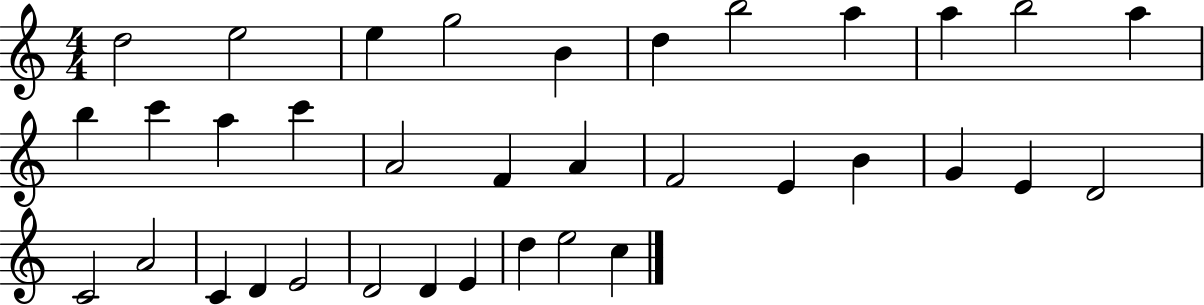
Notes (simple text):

D5/h E5/h E5/q G5/h B4/q D5/q B5/h A5/q A5/q B5/h A5/q B5/q C6/q A5/q C6/q A4/h F4/q A4/q F4/h E4/q B4/q G4/q E4/q D4/h C4/h A4/h C4/q D4/q E4/h D4/h D4/q E4/q D5/q E5/h C5/q